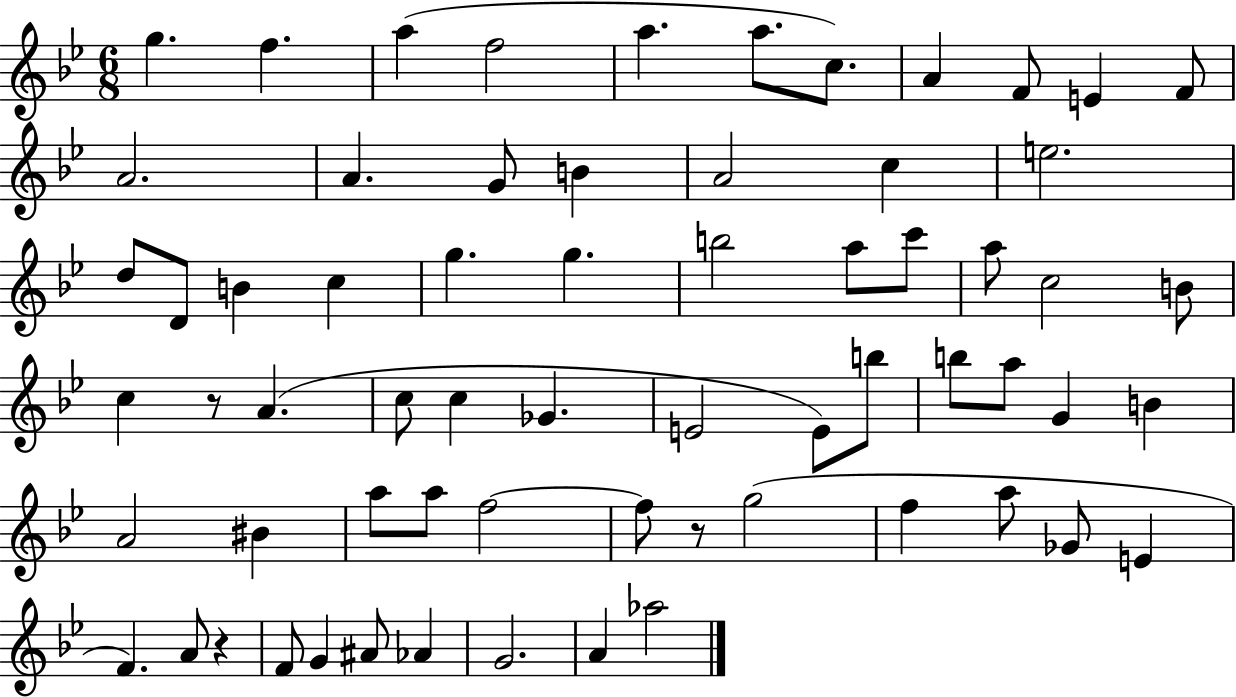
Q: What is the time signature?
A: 6/8